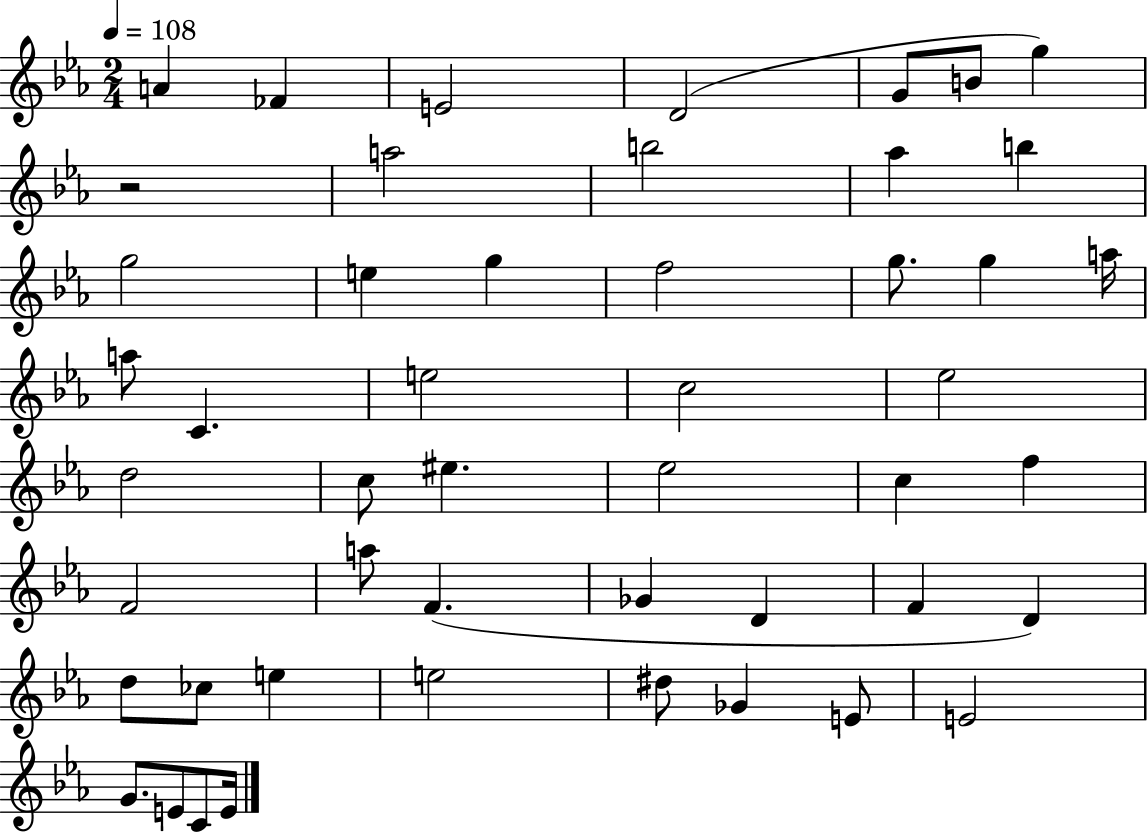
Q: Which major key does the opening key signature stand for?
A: Eb major